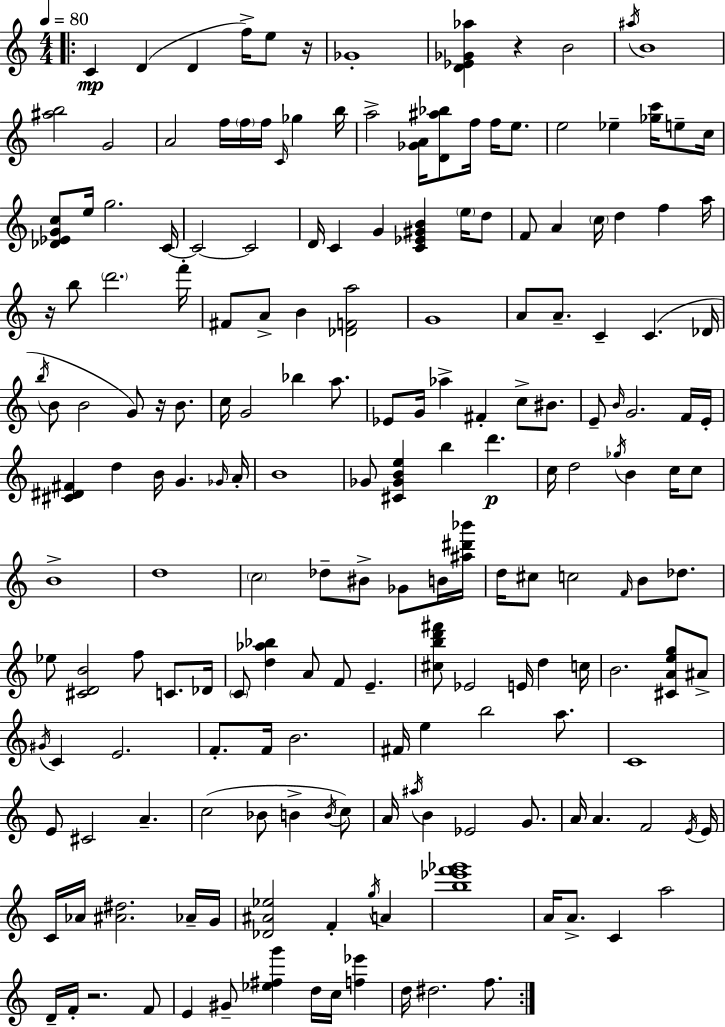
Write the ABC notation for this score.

X:1
T:
M:4/4
L:1/8
Q:1/4=80
K:Am
|: !mp!C2 (D2 D2 !accent!f/2) e z/2 | ._G8 | [D_E_G_a]2 z2 B4 | {/^a/2} B8 |
[^ab]4 G4 | A4 f/2 f/2 f/2 {C/2} _g2 b/2 | !accent!a4 [_GA]/2 [D^a_b] f/2 f/2 e3/2 | e4 !tenuto!_e2 [_gc']/2 !tenuto!=e c/2 |
[_D_EGc] =e/2 g6 C/2- | C4- C4 | D/2 C2 G2 [C_E^GB]2 =e/2 d | F A2 c/2 d2 f2 a/2 |
z/2 b d'6 .f'/2 | ^F !accent!A B2 [_D=Fa]4 | G8 | A !tenuto!A3/2 !tenuto!C2 (C3 _D/2 |
{/b/2} B B4 G) z/2 B3/2 | c/2 G4 _b2 a3/2 | _E G/2 !accent!_a2 .^F2 !accent!c ^B3/2 | !tenuto!E {B/2} G6 F/2 .E/2 |
[^C^D^F]2 =d2 B/2 G3 {_G/2} .A/2 | B8 | _G [^C_GBe]2 b2 !p!d'3 | c/2 d4 {/_g/2} B2 c/2 c |
!accent!B8 | d8 | c4 !tenuto!_d !accent!^B _G =B/2 [^a^d'_b']/2 | d/2 ^c =c4 {F/2} B _d3/2 |
_e [^CDB]4 f =C3/2 _D/2 | C [d_a_b]2 =A F !tenuto!E3 | [^cbd'^f'] _E4 =E/2 d2 =c/2 | B6 [^CAeg] !accent!^A |
{/^G/2} C2 E6 | .F3/2 F/2 B6 | ^F/2 e2 b4 a3/2 | C8 |
E ^C4 !tenuto!A3 | (c4 _B !accent!=B2 {/=B/2} c) | A/2 {/^a/2} B2 _E4 G3/2 | A/2 A3 F4 {/E/2} E/2 |
C/2 _A/2 [^A^d]6 !tenuto!_A/2 G/2 | [_D^A_e]4 .F2 {/g/2} =A2 | [b_e'f'_g']8 | A/2 !accent!A3/2 C2 a4 |
!tenuto!D/2 .F/2 z6 F | E2 !tenuto!^G [_e^f=g']2 d/2 c/2 [=f_e']2 | d/2 ^d6 f3/2 :|